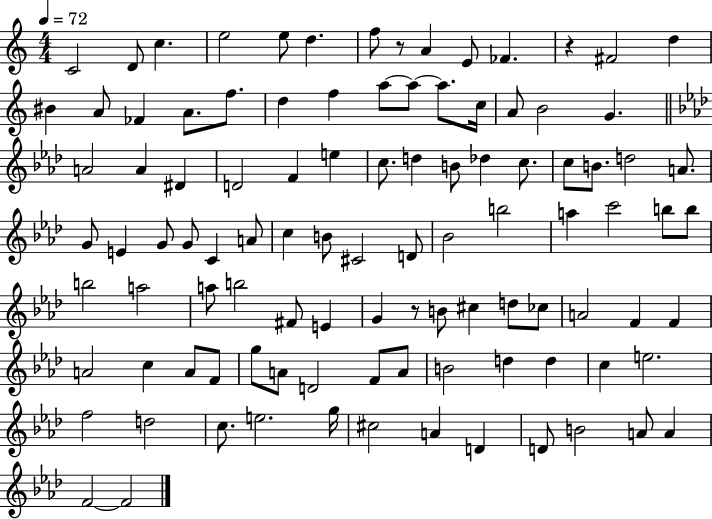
C4/h D4/e C5/q. E5/h E5/e D5/q. F5/e R/e A4/q E4/e Fb4/q. R/q F#4/h D5/q B#4/q A4/e Fb4/q A4/e. F5/e. D5/q F5/q A5/e A5/e A5/e. C5/s A4/e B4/h G4/q. A4/h A4/q D#4/q D4/h F4/q E5/q C5/e. D5/q B4/e Db5/q C5/e. C5/e B4/e. D5/h A4/e. G4/e E4/q G4/e G4/e C4/q A4/e C5/q B4/e C#4/h D4/e Bb4/h B5/h A5/q C6/h B5/e B5/e B5/h A5/h A5/e B5/h F#4/e E4/q G4/q R/e B4/e C#5/q D5/e Cb5/e A4/h F4/q F4/q A4/h C5/q A4/e F4/e G5/e A4/e D4/h F4/e A4/e B4/h D5/q D5/q C5/q E5/h. F5/h D5/h C5/e. E5/h. G5/s C#5/h A4/q D4/q D4/e B4/h A4/e A4/q F4/h F4/h